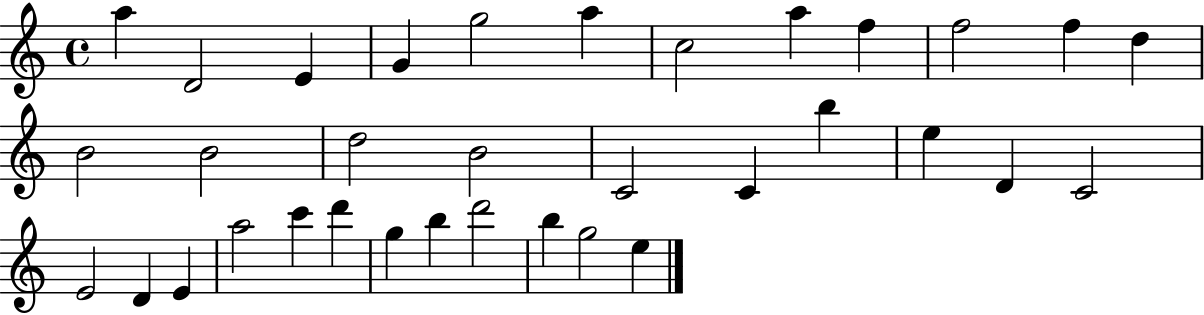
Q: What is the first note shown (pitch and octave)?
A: A5